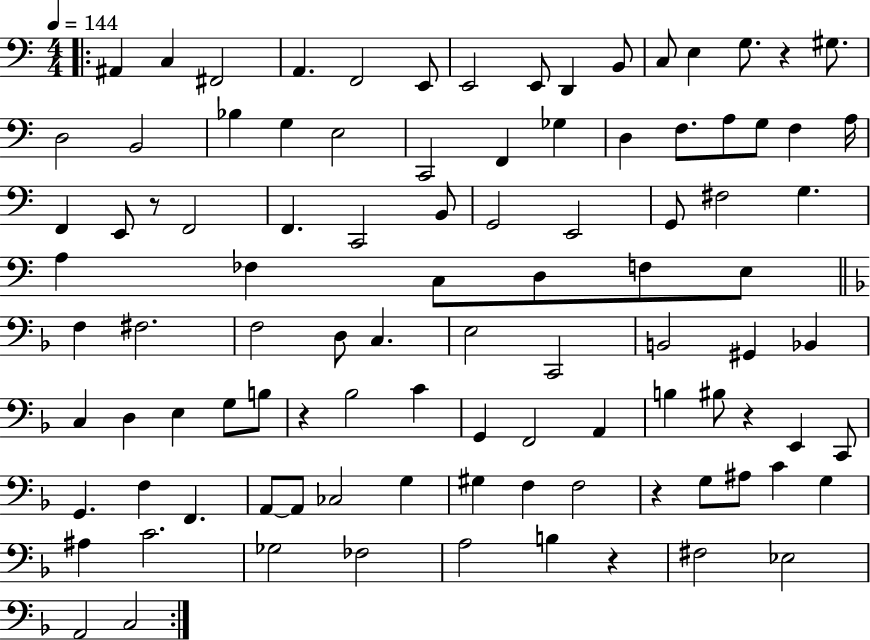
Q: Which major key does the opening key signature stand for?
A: C major